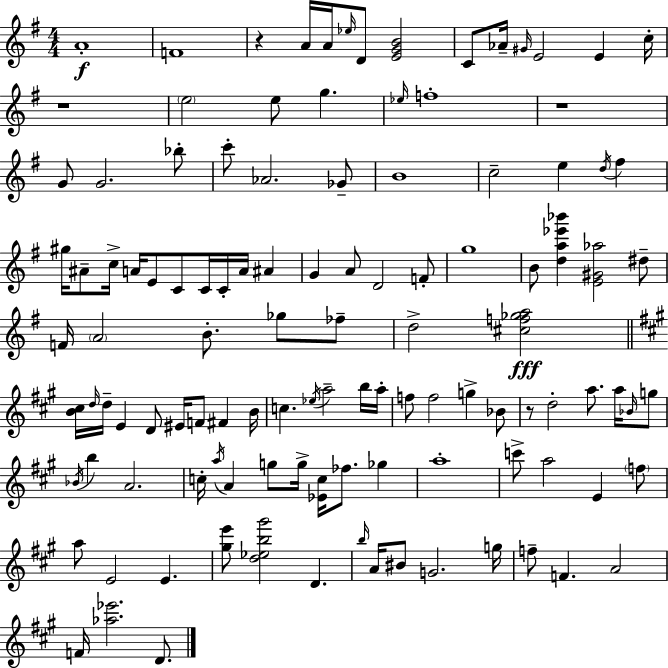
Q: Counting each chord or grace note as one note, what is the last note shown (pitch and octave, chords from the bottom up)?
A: D4